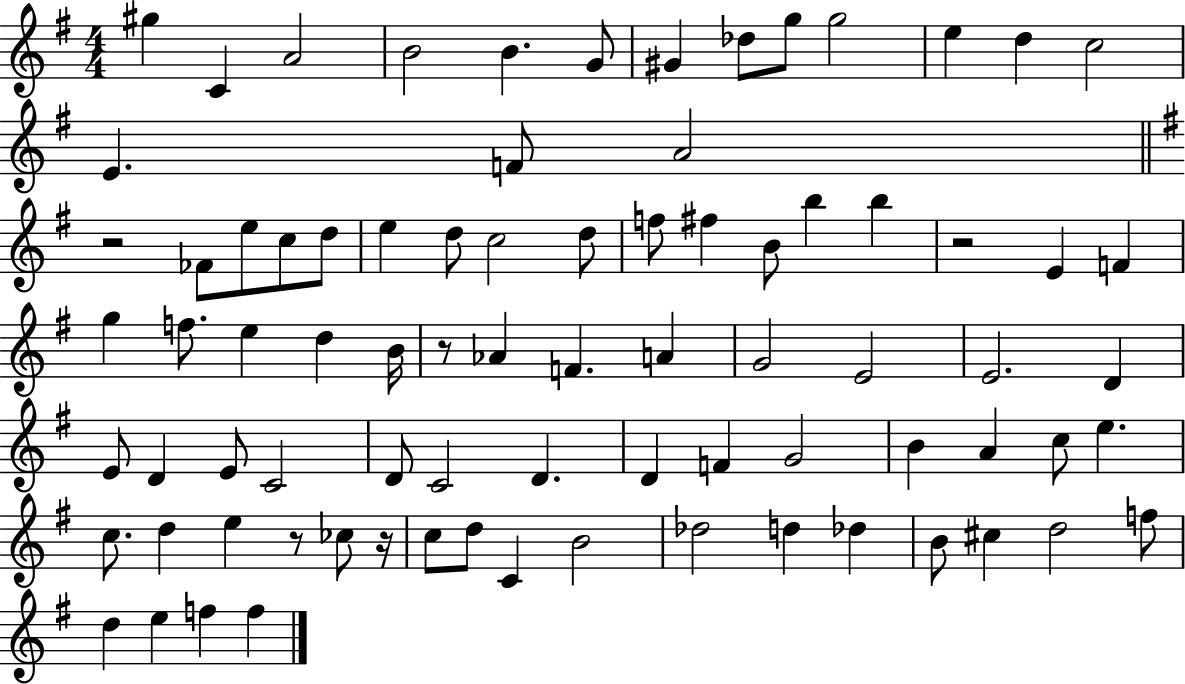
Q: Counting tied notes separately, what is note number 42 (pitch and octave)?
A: E4